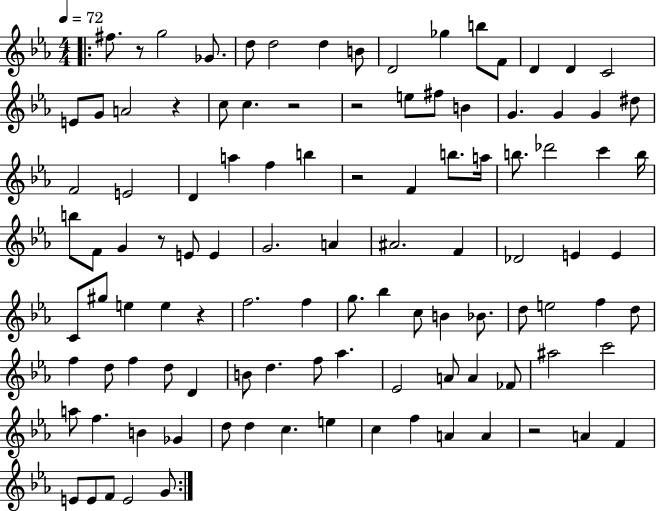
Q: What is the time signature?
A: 4/4